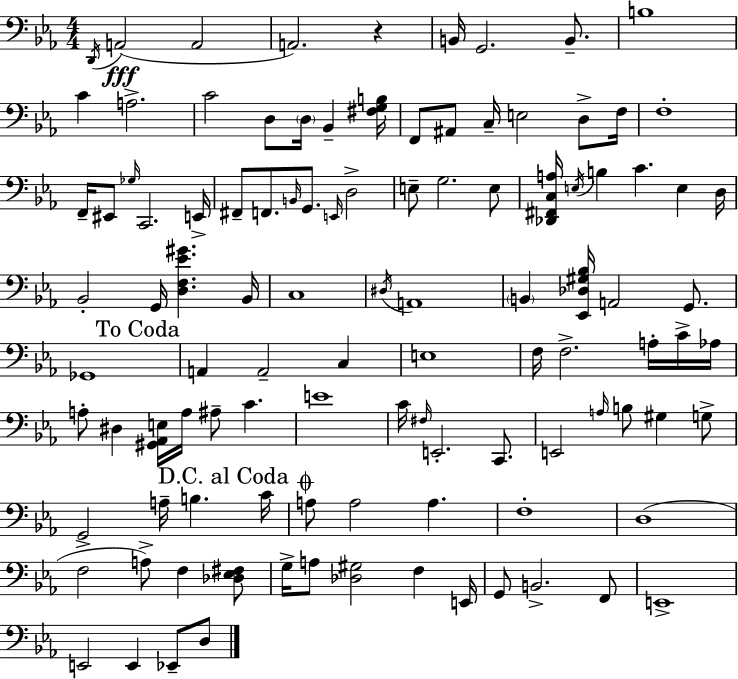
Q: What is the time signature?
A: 4/4